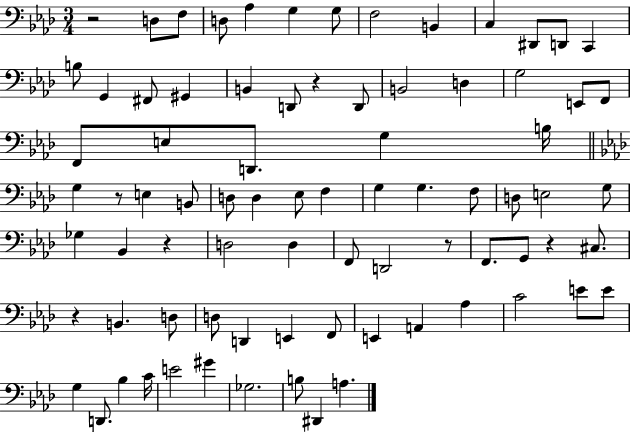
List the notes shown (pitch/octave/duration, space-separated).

R/h D3/e F3/e D3/e Ab3/q G3/q G3/e F3/h B2/q C3/q D#2/e D2/e C2/q B3/e G2/q F#2/e G#2/q B2/q D2/e R/q D2/e B2/h D3/q G3/h E2/e F2/e F2/e E3/e D2/e. G3/q B3/s G3/q R/e E3/q B2/e D3/e D3/q Eb3/e F3/q G3/q G3/q. F3/e D3/e E3/h G3/e Gb3/q Bb2/q R/q D3/h D3/q F2/e D2/h R/e F2/e. G2/e R/q C#3/e. R/q B2/q. D3/e D3/e D2/q E2/q F2/e E2/q A2/q Ab3/q C4/h E4/e E4/e G3/q D2/e. Bb3/q C4/s E4/h G#4/q Gb3/h. B3/e D#2/q A3/q.